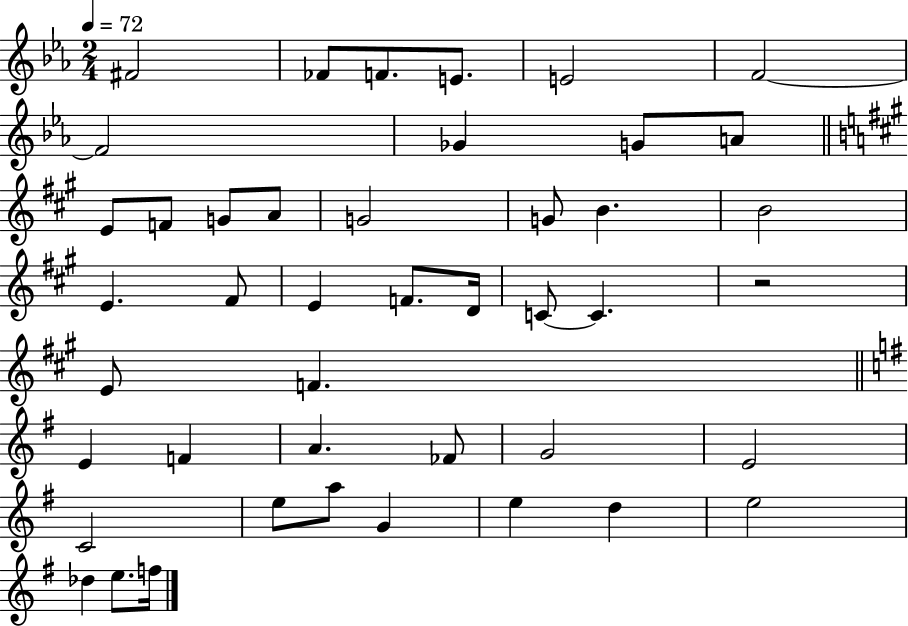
{
  \clef treble
  \numericTimeSignature
  \time 2/4
  \key ees \major
  \tempo 4 = 72
  fis'2 | fes'8 f'8. e'8. | e'2 | f'2~ | \break f'2 | ges'4 g'8 a'8 | \bar "||" \break \key a \major e'8 f'8 g'8 a'8 | g'2 | g'8 b'4. | b'2 | \break e'4. fis'8 | e'4 f'8. d'16 | c'8~ c'4. | r2 | \break e'8 f'4. | \bar "||" \break \key g \major e'4 f'4 | a'4. fes'8 | g'2 | e'2 | \break c'2 | e''8 a''8 g'4 | e''4 d''4 | e''2 | \break des''4 e''8. f''16 | \bar "|."
}